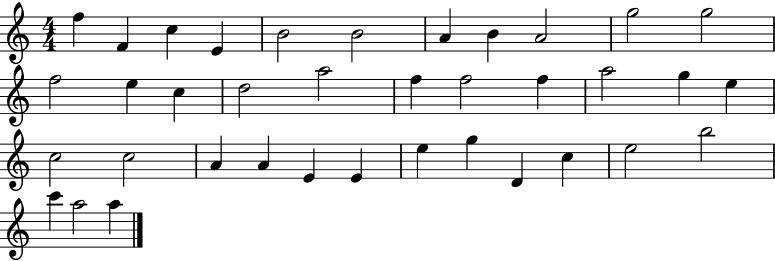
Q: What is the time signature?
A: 4/4